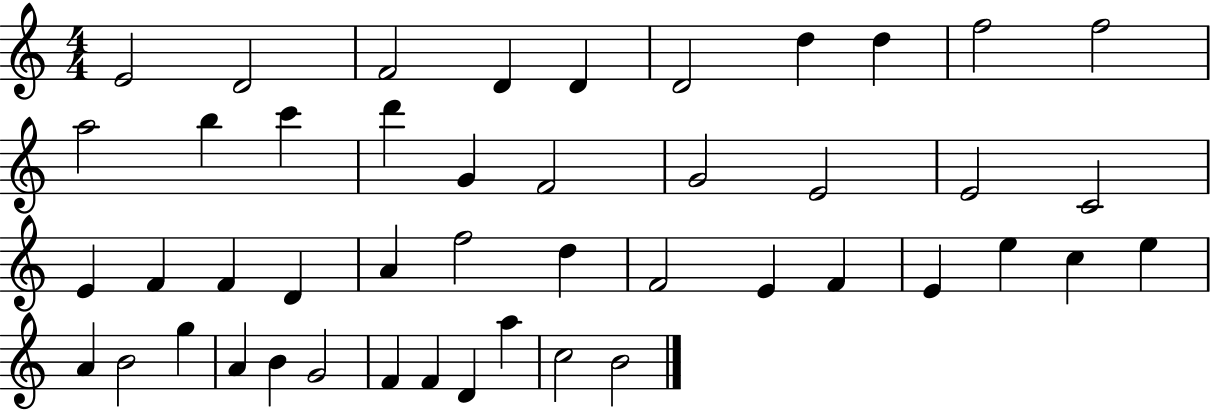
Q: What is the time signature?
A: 4/4